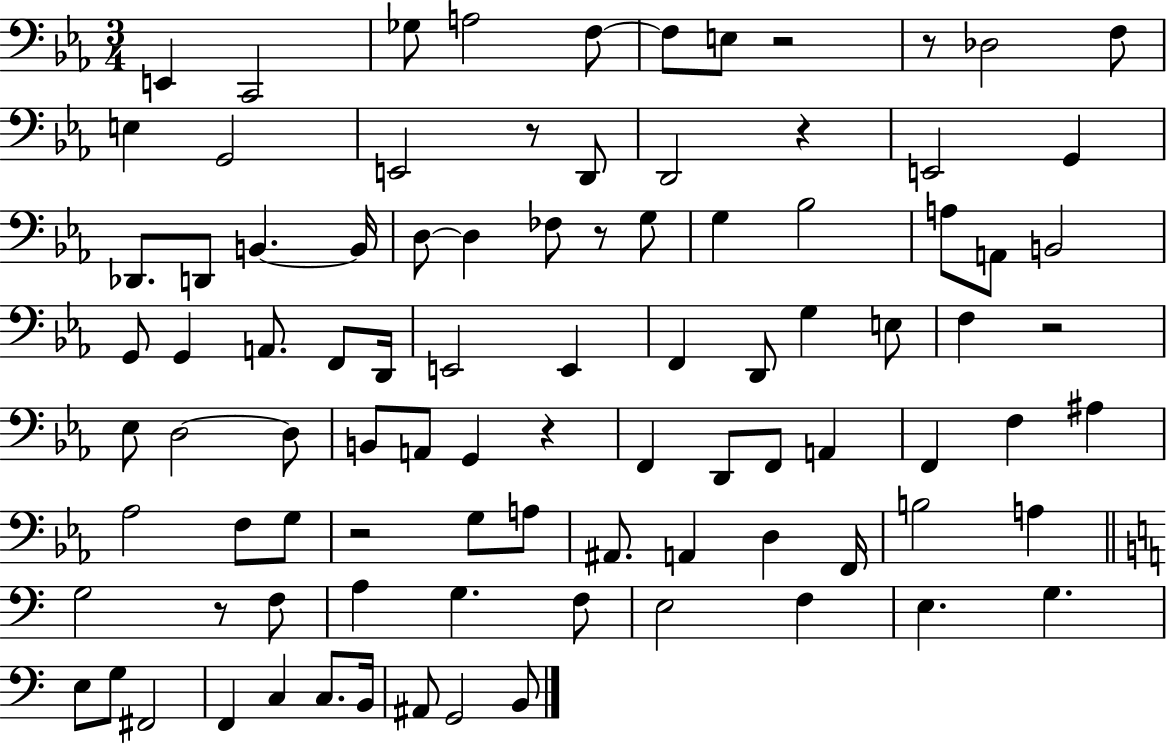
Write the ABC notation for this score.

X:1
T:
M:3/4
L:1/8
K:Eb clef=bass
=E,,2 C,,4 | _G, =A,4 F,- | F, =E, z4 | z _D,4 F, |
=E,2 G,,4 | =E,,4 z D,, | D,,4 z2 | =E,,4 G,,2 |
_D,,3/2 =D,, =B,,3- =B,,/2 | D,- D,2 _F, z G, | G,2 B,4 | =A, =A,, =B,,4 |
G,, G,,2 =A,,3/2 F,, D,,/2 | =E,,4 =E,,2 | F,,2 D,, G,2 =E, | F,2 z4 |
E, D,4- D, | =B,, =A,, G,,2 z2 | F,,2 D,, F,, =A,,2 | F,,2 F,2 ^A,2 |
A,4 F, G, | z4 G, =A, | ^A,,3/2 =A,,2 D,2 F,,/2 | =B,4 =A,2 ||
K:Am clef=bass
G,4 z F, | A,2 G,3 F, | E,4 F,2 | E,3 G,3 |
E, G, ^F,,4 | F,,2 C,2 C,3/2 B,,/2 | ^A,, G,,4 B,, |]